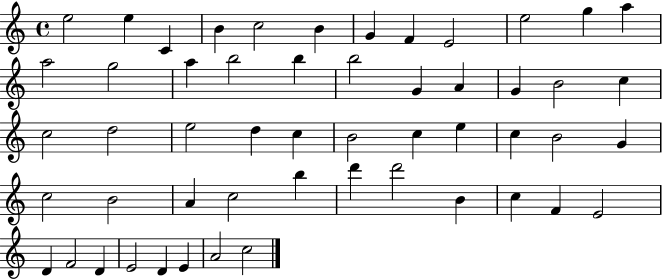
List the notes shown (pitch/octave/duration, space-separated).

E5/h E5/q C4/q B4/q C5/h B4/q G4/q F4/q E4/h E5/h G5/q A5/q A5/h G5/h A5/q B5/h B5/q B5/h G4/q A4/q G4/q B4/h C5/q C5/h D5/h E5/h D5/q C5/q B4/h C5/q E5/q C5/q B4/h G4/q C5/h B4/h A4/q C5/h B5/q D6/q D6/h B4/q C5/q F4/q E4/h D4/q F4/h D4/q E4/h D4/q E4/q A4/h C5/h